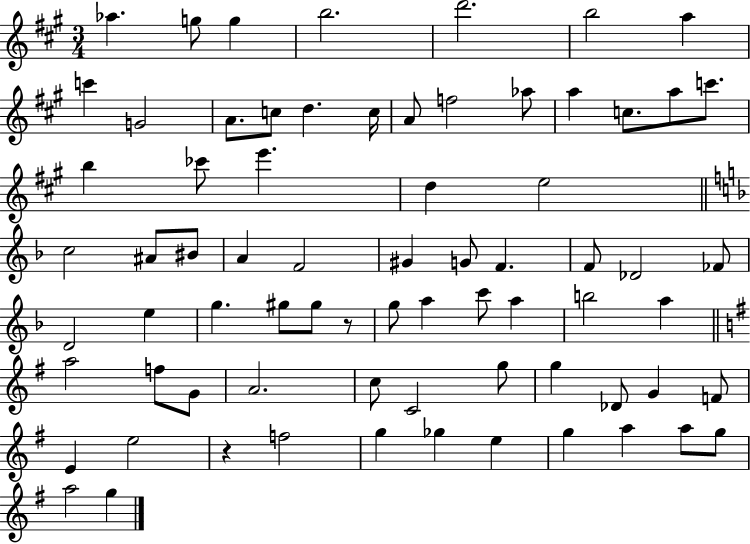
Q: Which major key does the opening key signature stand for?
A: A major